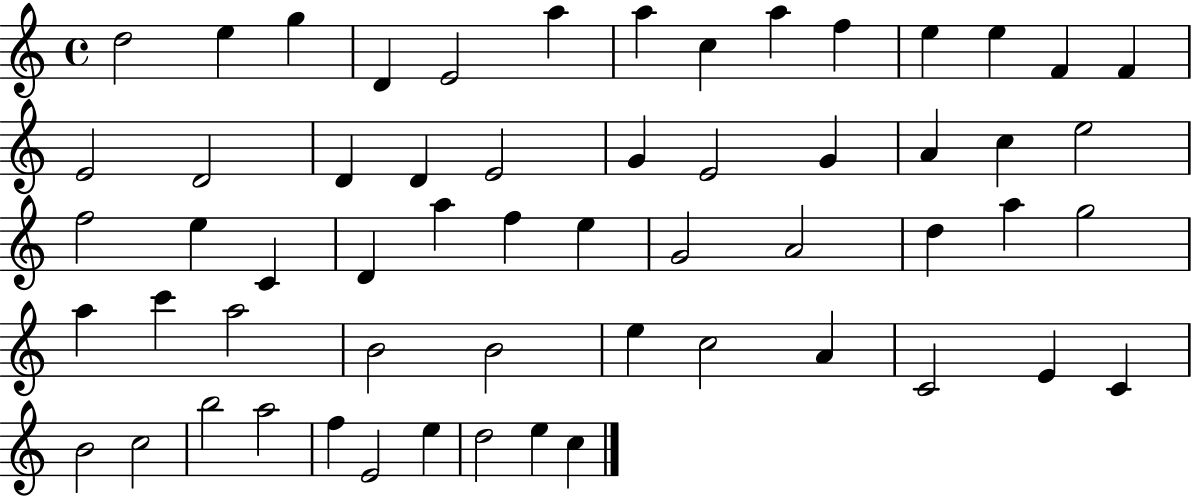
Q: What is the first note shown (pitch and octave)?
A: D5